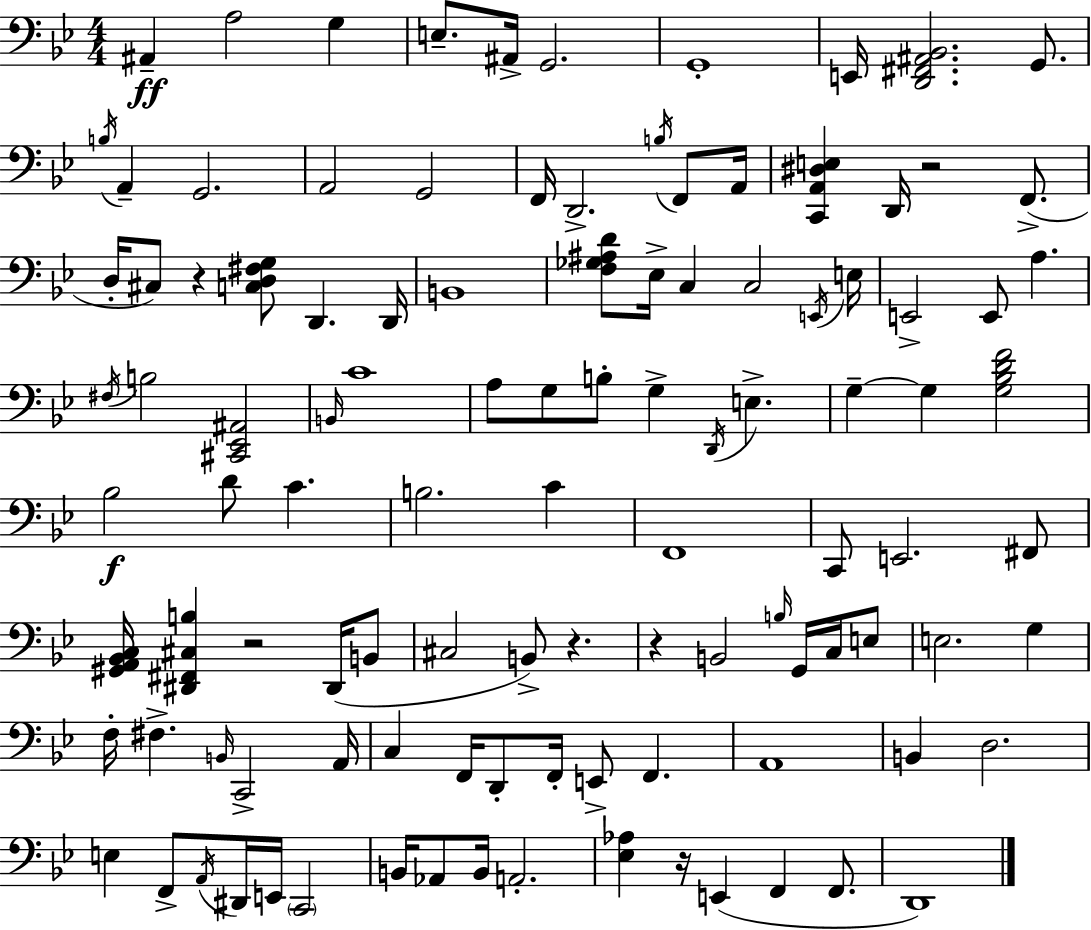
{
  \clef bass
  \numericTimeSignature
  \time 4/4
  \key bes \major
  ais,4--\ff a2 g4 | e8.-- ais,16-> g,2. | g,1-. | e,16 <d, fis, ais, bes,>2. g,8. | \break \acciaccatura { b16 } a,4-- g,2. | a,2 g,2 | f,16 d,2.-> \acciaccatura { b16 } f,8 a,16 | <c, a, dis e>4 d,16 r2 f,8.->( | \break d16-. cis8) r4 <c d fis g>8 d,4. d,16 | b,1 | <f ges ais d'>8 ees16-> c4 c2 \acciaccatura { e,16 } e16 | e,2-> e,8 a4. | \break \acciaccatura { fis16 } b2 <cis, ees, ais,>2 | \grace { b,16 } c'1 | a8 g8 b8-. g4-> \acciaccatura { d,16 } e4.-> | g4--~ g4 <g bes d' f'>2 | \break bes2\f d'8 c'4. | b2. c'4 | f,1 | c,8 e,2. fis,8 | \break <gis, a, bes, c>16 <dis, fis, cis b>4 r2 dis,16( b,8 | cis2 b,8->) r4. | r4 b,2 \grace { b16 } g,16 c16 e8 | e2. g4 | \break f16-. fis4.-> \grace { b,16 } c,2-> a,16 | c4 f,16 d,8-. f,16-. e,8-> f,4. | a,1 | b,4 d2. | \break e4 f,8-> \acciaccatura { a,16 } dis,16 e,16 \parenthesize c,2 | b,16 aes,8 b,16 a,2.-. | <ees aes>4 r16 e,4( f,4 f,8. | d,1) | \break \bar "|."
}